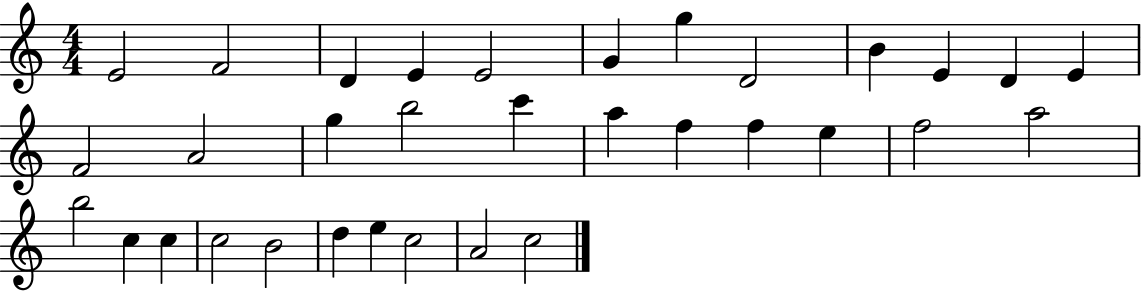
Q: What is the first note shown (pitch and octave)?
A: E4